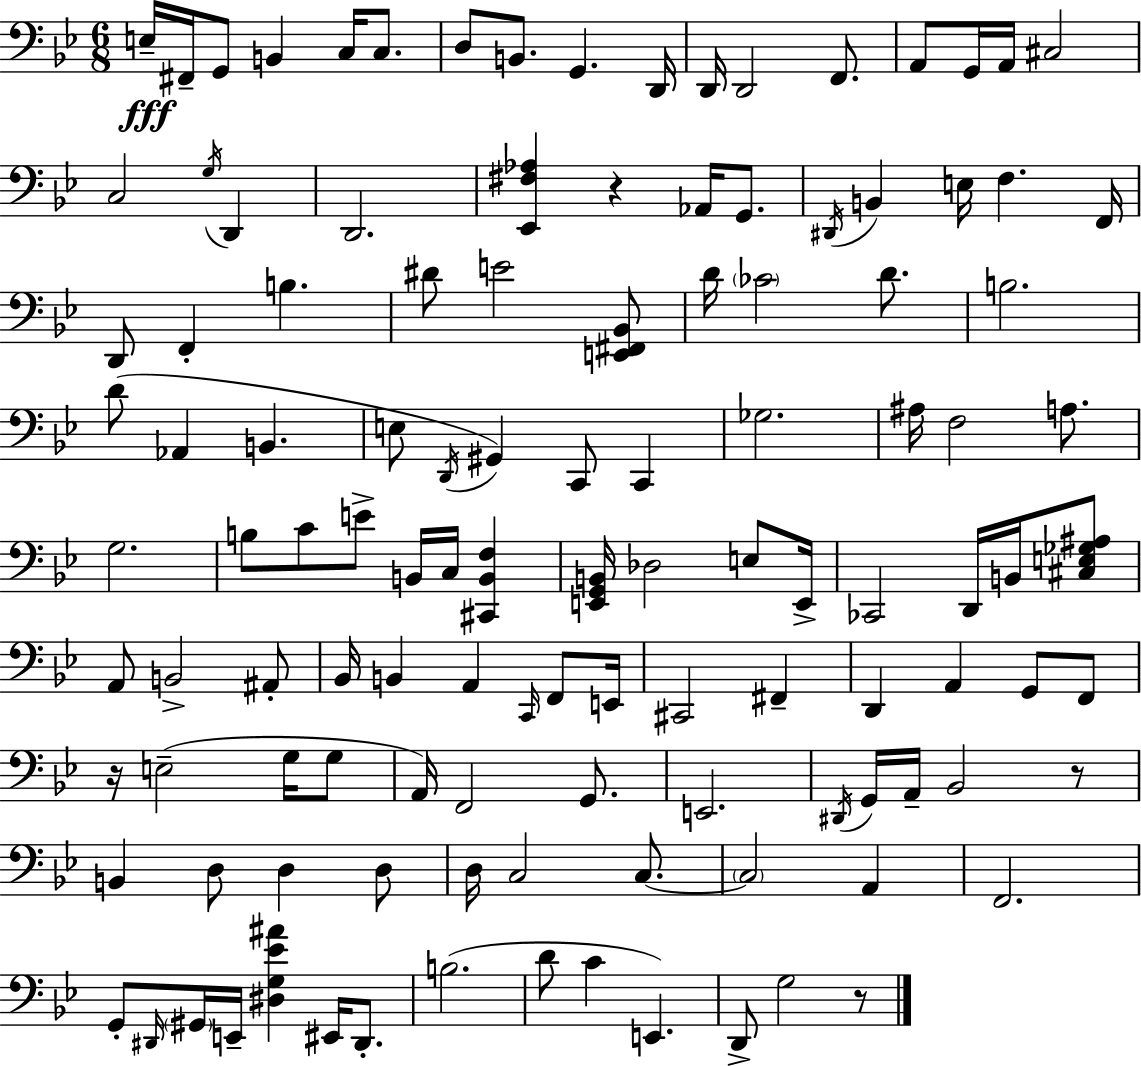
{
  \clef bass
  \numericTimeSignature
  \time 6/8
  \key g \minor
  e16--\fff fis,16-- g,8 b,4 c16 c8. | d8 b,8. g,4. d,16 | d,16 d,2 f,8. | a,8 g,16 a,16 cis2 | \break c2 \acciaccatura { g16 } d,4 | d,2. | <ees, fis aes>4 r4 aes,16 g,8. | \acciaccatura { dis,16 } b,4 e16 f4. f,16 | \break d,8 f,4-. b4. | dis'8 e'2 <e, fis, bes,>8 | d'16 \parenthesize ces'2 d'8. | b2. | \break d'8( aes,4 b,4. | e8 \acciaccatura { d,16 } gis,4) c,8 c,4 | ges2. | ais16 f2 a8. | \break g2. | b8 c'8 e'8-> b,16 c16 <cis, b, f>4 | <e, g, b,>16 des2 e8 e,16-> | ces,2 d,16 b,16 <cis e ges ais>8 | \break a,8 b,2-> ais,8-. | bes,16 b,4 a,4 \grace { c,16 } f,8 e,16 | cis,2 fis,4-- | d,4 a,4 g,8 f,8 | \break r16 e2--( g16 g8 | a,16) f,2 g,8. | e,2. | \acciaccatura { dis,16 } g,16 a,16-- bes,2 r8 | \break b,4 d8 d4 d8 | d16 c2 c8.~ | \parenthesize c2 a,4 | f,2. | \break g,8-. \grace { dis,16 } \parenthesize gis,16 e,16-- <dis g ees' ais'>4 eis,16 dis,8.-. | b2.( | d'8 c'4 e,4.) | d,8-> g2 r8 | \break \bar "|."
}